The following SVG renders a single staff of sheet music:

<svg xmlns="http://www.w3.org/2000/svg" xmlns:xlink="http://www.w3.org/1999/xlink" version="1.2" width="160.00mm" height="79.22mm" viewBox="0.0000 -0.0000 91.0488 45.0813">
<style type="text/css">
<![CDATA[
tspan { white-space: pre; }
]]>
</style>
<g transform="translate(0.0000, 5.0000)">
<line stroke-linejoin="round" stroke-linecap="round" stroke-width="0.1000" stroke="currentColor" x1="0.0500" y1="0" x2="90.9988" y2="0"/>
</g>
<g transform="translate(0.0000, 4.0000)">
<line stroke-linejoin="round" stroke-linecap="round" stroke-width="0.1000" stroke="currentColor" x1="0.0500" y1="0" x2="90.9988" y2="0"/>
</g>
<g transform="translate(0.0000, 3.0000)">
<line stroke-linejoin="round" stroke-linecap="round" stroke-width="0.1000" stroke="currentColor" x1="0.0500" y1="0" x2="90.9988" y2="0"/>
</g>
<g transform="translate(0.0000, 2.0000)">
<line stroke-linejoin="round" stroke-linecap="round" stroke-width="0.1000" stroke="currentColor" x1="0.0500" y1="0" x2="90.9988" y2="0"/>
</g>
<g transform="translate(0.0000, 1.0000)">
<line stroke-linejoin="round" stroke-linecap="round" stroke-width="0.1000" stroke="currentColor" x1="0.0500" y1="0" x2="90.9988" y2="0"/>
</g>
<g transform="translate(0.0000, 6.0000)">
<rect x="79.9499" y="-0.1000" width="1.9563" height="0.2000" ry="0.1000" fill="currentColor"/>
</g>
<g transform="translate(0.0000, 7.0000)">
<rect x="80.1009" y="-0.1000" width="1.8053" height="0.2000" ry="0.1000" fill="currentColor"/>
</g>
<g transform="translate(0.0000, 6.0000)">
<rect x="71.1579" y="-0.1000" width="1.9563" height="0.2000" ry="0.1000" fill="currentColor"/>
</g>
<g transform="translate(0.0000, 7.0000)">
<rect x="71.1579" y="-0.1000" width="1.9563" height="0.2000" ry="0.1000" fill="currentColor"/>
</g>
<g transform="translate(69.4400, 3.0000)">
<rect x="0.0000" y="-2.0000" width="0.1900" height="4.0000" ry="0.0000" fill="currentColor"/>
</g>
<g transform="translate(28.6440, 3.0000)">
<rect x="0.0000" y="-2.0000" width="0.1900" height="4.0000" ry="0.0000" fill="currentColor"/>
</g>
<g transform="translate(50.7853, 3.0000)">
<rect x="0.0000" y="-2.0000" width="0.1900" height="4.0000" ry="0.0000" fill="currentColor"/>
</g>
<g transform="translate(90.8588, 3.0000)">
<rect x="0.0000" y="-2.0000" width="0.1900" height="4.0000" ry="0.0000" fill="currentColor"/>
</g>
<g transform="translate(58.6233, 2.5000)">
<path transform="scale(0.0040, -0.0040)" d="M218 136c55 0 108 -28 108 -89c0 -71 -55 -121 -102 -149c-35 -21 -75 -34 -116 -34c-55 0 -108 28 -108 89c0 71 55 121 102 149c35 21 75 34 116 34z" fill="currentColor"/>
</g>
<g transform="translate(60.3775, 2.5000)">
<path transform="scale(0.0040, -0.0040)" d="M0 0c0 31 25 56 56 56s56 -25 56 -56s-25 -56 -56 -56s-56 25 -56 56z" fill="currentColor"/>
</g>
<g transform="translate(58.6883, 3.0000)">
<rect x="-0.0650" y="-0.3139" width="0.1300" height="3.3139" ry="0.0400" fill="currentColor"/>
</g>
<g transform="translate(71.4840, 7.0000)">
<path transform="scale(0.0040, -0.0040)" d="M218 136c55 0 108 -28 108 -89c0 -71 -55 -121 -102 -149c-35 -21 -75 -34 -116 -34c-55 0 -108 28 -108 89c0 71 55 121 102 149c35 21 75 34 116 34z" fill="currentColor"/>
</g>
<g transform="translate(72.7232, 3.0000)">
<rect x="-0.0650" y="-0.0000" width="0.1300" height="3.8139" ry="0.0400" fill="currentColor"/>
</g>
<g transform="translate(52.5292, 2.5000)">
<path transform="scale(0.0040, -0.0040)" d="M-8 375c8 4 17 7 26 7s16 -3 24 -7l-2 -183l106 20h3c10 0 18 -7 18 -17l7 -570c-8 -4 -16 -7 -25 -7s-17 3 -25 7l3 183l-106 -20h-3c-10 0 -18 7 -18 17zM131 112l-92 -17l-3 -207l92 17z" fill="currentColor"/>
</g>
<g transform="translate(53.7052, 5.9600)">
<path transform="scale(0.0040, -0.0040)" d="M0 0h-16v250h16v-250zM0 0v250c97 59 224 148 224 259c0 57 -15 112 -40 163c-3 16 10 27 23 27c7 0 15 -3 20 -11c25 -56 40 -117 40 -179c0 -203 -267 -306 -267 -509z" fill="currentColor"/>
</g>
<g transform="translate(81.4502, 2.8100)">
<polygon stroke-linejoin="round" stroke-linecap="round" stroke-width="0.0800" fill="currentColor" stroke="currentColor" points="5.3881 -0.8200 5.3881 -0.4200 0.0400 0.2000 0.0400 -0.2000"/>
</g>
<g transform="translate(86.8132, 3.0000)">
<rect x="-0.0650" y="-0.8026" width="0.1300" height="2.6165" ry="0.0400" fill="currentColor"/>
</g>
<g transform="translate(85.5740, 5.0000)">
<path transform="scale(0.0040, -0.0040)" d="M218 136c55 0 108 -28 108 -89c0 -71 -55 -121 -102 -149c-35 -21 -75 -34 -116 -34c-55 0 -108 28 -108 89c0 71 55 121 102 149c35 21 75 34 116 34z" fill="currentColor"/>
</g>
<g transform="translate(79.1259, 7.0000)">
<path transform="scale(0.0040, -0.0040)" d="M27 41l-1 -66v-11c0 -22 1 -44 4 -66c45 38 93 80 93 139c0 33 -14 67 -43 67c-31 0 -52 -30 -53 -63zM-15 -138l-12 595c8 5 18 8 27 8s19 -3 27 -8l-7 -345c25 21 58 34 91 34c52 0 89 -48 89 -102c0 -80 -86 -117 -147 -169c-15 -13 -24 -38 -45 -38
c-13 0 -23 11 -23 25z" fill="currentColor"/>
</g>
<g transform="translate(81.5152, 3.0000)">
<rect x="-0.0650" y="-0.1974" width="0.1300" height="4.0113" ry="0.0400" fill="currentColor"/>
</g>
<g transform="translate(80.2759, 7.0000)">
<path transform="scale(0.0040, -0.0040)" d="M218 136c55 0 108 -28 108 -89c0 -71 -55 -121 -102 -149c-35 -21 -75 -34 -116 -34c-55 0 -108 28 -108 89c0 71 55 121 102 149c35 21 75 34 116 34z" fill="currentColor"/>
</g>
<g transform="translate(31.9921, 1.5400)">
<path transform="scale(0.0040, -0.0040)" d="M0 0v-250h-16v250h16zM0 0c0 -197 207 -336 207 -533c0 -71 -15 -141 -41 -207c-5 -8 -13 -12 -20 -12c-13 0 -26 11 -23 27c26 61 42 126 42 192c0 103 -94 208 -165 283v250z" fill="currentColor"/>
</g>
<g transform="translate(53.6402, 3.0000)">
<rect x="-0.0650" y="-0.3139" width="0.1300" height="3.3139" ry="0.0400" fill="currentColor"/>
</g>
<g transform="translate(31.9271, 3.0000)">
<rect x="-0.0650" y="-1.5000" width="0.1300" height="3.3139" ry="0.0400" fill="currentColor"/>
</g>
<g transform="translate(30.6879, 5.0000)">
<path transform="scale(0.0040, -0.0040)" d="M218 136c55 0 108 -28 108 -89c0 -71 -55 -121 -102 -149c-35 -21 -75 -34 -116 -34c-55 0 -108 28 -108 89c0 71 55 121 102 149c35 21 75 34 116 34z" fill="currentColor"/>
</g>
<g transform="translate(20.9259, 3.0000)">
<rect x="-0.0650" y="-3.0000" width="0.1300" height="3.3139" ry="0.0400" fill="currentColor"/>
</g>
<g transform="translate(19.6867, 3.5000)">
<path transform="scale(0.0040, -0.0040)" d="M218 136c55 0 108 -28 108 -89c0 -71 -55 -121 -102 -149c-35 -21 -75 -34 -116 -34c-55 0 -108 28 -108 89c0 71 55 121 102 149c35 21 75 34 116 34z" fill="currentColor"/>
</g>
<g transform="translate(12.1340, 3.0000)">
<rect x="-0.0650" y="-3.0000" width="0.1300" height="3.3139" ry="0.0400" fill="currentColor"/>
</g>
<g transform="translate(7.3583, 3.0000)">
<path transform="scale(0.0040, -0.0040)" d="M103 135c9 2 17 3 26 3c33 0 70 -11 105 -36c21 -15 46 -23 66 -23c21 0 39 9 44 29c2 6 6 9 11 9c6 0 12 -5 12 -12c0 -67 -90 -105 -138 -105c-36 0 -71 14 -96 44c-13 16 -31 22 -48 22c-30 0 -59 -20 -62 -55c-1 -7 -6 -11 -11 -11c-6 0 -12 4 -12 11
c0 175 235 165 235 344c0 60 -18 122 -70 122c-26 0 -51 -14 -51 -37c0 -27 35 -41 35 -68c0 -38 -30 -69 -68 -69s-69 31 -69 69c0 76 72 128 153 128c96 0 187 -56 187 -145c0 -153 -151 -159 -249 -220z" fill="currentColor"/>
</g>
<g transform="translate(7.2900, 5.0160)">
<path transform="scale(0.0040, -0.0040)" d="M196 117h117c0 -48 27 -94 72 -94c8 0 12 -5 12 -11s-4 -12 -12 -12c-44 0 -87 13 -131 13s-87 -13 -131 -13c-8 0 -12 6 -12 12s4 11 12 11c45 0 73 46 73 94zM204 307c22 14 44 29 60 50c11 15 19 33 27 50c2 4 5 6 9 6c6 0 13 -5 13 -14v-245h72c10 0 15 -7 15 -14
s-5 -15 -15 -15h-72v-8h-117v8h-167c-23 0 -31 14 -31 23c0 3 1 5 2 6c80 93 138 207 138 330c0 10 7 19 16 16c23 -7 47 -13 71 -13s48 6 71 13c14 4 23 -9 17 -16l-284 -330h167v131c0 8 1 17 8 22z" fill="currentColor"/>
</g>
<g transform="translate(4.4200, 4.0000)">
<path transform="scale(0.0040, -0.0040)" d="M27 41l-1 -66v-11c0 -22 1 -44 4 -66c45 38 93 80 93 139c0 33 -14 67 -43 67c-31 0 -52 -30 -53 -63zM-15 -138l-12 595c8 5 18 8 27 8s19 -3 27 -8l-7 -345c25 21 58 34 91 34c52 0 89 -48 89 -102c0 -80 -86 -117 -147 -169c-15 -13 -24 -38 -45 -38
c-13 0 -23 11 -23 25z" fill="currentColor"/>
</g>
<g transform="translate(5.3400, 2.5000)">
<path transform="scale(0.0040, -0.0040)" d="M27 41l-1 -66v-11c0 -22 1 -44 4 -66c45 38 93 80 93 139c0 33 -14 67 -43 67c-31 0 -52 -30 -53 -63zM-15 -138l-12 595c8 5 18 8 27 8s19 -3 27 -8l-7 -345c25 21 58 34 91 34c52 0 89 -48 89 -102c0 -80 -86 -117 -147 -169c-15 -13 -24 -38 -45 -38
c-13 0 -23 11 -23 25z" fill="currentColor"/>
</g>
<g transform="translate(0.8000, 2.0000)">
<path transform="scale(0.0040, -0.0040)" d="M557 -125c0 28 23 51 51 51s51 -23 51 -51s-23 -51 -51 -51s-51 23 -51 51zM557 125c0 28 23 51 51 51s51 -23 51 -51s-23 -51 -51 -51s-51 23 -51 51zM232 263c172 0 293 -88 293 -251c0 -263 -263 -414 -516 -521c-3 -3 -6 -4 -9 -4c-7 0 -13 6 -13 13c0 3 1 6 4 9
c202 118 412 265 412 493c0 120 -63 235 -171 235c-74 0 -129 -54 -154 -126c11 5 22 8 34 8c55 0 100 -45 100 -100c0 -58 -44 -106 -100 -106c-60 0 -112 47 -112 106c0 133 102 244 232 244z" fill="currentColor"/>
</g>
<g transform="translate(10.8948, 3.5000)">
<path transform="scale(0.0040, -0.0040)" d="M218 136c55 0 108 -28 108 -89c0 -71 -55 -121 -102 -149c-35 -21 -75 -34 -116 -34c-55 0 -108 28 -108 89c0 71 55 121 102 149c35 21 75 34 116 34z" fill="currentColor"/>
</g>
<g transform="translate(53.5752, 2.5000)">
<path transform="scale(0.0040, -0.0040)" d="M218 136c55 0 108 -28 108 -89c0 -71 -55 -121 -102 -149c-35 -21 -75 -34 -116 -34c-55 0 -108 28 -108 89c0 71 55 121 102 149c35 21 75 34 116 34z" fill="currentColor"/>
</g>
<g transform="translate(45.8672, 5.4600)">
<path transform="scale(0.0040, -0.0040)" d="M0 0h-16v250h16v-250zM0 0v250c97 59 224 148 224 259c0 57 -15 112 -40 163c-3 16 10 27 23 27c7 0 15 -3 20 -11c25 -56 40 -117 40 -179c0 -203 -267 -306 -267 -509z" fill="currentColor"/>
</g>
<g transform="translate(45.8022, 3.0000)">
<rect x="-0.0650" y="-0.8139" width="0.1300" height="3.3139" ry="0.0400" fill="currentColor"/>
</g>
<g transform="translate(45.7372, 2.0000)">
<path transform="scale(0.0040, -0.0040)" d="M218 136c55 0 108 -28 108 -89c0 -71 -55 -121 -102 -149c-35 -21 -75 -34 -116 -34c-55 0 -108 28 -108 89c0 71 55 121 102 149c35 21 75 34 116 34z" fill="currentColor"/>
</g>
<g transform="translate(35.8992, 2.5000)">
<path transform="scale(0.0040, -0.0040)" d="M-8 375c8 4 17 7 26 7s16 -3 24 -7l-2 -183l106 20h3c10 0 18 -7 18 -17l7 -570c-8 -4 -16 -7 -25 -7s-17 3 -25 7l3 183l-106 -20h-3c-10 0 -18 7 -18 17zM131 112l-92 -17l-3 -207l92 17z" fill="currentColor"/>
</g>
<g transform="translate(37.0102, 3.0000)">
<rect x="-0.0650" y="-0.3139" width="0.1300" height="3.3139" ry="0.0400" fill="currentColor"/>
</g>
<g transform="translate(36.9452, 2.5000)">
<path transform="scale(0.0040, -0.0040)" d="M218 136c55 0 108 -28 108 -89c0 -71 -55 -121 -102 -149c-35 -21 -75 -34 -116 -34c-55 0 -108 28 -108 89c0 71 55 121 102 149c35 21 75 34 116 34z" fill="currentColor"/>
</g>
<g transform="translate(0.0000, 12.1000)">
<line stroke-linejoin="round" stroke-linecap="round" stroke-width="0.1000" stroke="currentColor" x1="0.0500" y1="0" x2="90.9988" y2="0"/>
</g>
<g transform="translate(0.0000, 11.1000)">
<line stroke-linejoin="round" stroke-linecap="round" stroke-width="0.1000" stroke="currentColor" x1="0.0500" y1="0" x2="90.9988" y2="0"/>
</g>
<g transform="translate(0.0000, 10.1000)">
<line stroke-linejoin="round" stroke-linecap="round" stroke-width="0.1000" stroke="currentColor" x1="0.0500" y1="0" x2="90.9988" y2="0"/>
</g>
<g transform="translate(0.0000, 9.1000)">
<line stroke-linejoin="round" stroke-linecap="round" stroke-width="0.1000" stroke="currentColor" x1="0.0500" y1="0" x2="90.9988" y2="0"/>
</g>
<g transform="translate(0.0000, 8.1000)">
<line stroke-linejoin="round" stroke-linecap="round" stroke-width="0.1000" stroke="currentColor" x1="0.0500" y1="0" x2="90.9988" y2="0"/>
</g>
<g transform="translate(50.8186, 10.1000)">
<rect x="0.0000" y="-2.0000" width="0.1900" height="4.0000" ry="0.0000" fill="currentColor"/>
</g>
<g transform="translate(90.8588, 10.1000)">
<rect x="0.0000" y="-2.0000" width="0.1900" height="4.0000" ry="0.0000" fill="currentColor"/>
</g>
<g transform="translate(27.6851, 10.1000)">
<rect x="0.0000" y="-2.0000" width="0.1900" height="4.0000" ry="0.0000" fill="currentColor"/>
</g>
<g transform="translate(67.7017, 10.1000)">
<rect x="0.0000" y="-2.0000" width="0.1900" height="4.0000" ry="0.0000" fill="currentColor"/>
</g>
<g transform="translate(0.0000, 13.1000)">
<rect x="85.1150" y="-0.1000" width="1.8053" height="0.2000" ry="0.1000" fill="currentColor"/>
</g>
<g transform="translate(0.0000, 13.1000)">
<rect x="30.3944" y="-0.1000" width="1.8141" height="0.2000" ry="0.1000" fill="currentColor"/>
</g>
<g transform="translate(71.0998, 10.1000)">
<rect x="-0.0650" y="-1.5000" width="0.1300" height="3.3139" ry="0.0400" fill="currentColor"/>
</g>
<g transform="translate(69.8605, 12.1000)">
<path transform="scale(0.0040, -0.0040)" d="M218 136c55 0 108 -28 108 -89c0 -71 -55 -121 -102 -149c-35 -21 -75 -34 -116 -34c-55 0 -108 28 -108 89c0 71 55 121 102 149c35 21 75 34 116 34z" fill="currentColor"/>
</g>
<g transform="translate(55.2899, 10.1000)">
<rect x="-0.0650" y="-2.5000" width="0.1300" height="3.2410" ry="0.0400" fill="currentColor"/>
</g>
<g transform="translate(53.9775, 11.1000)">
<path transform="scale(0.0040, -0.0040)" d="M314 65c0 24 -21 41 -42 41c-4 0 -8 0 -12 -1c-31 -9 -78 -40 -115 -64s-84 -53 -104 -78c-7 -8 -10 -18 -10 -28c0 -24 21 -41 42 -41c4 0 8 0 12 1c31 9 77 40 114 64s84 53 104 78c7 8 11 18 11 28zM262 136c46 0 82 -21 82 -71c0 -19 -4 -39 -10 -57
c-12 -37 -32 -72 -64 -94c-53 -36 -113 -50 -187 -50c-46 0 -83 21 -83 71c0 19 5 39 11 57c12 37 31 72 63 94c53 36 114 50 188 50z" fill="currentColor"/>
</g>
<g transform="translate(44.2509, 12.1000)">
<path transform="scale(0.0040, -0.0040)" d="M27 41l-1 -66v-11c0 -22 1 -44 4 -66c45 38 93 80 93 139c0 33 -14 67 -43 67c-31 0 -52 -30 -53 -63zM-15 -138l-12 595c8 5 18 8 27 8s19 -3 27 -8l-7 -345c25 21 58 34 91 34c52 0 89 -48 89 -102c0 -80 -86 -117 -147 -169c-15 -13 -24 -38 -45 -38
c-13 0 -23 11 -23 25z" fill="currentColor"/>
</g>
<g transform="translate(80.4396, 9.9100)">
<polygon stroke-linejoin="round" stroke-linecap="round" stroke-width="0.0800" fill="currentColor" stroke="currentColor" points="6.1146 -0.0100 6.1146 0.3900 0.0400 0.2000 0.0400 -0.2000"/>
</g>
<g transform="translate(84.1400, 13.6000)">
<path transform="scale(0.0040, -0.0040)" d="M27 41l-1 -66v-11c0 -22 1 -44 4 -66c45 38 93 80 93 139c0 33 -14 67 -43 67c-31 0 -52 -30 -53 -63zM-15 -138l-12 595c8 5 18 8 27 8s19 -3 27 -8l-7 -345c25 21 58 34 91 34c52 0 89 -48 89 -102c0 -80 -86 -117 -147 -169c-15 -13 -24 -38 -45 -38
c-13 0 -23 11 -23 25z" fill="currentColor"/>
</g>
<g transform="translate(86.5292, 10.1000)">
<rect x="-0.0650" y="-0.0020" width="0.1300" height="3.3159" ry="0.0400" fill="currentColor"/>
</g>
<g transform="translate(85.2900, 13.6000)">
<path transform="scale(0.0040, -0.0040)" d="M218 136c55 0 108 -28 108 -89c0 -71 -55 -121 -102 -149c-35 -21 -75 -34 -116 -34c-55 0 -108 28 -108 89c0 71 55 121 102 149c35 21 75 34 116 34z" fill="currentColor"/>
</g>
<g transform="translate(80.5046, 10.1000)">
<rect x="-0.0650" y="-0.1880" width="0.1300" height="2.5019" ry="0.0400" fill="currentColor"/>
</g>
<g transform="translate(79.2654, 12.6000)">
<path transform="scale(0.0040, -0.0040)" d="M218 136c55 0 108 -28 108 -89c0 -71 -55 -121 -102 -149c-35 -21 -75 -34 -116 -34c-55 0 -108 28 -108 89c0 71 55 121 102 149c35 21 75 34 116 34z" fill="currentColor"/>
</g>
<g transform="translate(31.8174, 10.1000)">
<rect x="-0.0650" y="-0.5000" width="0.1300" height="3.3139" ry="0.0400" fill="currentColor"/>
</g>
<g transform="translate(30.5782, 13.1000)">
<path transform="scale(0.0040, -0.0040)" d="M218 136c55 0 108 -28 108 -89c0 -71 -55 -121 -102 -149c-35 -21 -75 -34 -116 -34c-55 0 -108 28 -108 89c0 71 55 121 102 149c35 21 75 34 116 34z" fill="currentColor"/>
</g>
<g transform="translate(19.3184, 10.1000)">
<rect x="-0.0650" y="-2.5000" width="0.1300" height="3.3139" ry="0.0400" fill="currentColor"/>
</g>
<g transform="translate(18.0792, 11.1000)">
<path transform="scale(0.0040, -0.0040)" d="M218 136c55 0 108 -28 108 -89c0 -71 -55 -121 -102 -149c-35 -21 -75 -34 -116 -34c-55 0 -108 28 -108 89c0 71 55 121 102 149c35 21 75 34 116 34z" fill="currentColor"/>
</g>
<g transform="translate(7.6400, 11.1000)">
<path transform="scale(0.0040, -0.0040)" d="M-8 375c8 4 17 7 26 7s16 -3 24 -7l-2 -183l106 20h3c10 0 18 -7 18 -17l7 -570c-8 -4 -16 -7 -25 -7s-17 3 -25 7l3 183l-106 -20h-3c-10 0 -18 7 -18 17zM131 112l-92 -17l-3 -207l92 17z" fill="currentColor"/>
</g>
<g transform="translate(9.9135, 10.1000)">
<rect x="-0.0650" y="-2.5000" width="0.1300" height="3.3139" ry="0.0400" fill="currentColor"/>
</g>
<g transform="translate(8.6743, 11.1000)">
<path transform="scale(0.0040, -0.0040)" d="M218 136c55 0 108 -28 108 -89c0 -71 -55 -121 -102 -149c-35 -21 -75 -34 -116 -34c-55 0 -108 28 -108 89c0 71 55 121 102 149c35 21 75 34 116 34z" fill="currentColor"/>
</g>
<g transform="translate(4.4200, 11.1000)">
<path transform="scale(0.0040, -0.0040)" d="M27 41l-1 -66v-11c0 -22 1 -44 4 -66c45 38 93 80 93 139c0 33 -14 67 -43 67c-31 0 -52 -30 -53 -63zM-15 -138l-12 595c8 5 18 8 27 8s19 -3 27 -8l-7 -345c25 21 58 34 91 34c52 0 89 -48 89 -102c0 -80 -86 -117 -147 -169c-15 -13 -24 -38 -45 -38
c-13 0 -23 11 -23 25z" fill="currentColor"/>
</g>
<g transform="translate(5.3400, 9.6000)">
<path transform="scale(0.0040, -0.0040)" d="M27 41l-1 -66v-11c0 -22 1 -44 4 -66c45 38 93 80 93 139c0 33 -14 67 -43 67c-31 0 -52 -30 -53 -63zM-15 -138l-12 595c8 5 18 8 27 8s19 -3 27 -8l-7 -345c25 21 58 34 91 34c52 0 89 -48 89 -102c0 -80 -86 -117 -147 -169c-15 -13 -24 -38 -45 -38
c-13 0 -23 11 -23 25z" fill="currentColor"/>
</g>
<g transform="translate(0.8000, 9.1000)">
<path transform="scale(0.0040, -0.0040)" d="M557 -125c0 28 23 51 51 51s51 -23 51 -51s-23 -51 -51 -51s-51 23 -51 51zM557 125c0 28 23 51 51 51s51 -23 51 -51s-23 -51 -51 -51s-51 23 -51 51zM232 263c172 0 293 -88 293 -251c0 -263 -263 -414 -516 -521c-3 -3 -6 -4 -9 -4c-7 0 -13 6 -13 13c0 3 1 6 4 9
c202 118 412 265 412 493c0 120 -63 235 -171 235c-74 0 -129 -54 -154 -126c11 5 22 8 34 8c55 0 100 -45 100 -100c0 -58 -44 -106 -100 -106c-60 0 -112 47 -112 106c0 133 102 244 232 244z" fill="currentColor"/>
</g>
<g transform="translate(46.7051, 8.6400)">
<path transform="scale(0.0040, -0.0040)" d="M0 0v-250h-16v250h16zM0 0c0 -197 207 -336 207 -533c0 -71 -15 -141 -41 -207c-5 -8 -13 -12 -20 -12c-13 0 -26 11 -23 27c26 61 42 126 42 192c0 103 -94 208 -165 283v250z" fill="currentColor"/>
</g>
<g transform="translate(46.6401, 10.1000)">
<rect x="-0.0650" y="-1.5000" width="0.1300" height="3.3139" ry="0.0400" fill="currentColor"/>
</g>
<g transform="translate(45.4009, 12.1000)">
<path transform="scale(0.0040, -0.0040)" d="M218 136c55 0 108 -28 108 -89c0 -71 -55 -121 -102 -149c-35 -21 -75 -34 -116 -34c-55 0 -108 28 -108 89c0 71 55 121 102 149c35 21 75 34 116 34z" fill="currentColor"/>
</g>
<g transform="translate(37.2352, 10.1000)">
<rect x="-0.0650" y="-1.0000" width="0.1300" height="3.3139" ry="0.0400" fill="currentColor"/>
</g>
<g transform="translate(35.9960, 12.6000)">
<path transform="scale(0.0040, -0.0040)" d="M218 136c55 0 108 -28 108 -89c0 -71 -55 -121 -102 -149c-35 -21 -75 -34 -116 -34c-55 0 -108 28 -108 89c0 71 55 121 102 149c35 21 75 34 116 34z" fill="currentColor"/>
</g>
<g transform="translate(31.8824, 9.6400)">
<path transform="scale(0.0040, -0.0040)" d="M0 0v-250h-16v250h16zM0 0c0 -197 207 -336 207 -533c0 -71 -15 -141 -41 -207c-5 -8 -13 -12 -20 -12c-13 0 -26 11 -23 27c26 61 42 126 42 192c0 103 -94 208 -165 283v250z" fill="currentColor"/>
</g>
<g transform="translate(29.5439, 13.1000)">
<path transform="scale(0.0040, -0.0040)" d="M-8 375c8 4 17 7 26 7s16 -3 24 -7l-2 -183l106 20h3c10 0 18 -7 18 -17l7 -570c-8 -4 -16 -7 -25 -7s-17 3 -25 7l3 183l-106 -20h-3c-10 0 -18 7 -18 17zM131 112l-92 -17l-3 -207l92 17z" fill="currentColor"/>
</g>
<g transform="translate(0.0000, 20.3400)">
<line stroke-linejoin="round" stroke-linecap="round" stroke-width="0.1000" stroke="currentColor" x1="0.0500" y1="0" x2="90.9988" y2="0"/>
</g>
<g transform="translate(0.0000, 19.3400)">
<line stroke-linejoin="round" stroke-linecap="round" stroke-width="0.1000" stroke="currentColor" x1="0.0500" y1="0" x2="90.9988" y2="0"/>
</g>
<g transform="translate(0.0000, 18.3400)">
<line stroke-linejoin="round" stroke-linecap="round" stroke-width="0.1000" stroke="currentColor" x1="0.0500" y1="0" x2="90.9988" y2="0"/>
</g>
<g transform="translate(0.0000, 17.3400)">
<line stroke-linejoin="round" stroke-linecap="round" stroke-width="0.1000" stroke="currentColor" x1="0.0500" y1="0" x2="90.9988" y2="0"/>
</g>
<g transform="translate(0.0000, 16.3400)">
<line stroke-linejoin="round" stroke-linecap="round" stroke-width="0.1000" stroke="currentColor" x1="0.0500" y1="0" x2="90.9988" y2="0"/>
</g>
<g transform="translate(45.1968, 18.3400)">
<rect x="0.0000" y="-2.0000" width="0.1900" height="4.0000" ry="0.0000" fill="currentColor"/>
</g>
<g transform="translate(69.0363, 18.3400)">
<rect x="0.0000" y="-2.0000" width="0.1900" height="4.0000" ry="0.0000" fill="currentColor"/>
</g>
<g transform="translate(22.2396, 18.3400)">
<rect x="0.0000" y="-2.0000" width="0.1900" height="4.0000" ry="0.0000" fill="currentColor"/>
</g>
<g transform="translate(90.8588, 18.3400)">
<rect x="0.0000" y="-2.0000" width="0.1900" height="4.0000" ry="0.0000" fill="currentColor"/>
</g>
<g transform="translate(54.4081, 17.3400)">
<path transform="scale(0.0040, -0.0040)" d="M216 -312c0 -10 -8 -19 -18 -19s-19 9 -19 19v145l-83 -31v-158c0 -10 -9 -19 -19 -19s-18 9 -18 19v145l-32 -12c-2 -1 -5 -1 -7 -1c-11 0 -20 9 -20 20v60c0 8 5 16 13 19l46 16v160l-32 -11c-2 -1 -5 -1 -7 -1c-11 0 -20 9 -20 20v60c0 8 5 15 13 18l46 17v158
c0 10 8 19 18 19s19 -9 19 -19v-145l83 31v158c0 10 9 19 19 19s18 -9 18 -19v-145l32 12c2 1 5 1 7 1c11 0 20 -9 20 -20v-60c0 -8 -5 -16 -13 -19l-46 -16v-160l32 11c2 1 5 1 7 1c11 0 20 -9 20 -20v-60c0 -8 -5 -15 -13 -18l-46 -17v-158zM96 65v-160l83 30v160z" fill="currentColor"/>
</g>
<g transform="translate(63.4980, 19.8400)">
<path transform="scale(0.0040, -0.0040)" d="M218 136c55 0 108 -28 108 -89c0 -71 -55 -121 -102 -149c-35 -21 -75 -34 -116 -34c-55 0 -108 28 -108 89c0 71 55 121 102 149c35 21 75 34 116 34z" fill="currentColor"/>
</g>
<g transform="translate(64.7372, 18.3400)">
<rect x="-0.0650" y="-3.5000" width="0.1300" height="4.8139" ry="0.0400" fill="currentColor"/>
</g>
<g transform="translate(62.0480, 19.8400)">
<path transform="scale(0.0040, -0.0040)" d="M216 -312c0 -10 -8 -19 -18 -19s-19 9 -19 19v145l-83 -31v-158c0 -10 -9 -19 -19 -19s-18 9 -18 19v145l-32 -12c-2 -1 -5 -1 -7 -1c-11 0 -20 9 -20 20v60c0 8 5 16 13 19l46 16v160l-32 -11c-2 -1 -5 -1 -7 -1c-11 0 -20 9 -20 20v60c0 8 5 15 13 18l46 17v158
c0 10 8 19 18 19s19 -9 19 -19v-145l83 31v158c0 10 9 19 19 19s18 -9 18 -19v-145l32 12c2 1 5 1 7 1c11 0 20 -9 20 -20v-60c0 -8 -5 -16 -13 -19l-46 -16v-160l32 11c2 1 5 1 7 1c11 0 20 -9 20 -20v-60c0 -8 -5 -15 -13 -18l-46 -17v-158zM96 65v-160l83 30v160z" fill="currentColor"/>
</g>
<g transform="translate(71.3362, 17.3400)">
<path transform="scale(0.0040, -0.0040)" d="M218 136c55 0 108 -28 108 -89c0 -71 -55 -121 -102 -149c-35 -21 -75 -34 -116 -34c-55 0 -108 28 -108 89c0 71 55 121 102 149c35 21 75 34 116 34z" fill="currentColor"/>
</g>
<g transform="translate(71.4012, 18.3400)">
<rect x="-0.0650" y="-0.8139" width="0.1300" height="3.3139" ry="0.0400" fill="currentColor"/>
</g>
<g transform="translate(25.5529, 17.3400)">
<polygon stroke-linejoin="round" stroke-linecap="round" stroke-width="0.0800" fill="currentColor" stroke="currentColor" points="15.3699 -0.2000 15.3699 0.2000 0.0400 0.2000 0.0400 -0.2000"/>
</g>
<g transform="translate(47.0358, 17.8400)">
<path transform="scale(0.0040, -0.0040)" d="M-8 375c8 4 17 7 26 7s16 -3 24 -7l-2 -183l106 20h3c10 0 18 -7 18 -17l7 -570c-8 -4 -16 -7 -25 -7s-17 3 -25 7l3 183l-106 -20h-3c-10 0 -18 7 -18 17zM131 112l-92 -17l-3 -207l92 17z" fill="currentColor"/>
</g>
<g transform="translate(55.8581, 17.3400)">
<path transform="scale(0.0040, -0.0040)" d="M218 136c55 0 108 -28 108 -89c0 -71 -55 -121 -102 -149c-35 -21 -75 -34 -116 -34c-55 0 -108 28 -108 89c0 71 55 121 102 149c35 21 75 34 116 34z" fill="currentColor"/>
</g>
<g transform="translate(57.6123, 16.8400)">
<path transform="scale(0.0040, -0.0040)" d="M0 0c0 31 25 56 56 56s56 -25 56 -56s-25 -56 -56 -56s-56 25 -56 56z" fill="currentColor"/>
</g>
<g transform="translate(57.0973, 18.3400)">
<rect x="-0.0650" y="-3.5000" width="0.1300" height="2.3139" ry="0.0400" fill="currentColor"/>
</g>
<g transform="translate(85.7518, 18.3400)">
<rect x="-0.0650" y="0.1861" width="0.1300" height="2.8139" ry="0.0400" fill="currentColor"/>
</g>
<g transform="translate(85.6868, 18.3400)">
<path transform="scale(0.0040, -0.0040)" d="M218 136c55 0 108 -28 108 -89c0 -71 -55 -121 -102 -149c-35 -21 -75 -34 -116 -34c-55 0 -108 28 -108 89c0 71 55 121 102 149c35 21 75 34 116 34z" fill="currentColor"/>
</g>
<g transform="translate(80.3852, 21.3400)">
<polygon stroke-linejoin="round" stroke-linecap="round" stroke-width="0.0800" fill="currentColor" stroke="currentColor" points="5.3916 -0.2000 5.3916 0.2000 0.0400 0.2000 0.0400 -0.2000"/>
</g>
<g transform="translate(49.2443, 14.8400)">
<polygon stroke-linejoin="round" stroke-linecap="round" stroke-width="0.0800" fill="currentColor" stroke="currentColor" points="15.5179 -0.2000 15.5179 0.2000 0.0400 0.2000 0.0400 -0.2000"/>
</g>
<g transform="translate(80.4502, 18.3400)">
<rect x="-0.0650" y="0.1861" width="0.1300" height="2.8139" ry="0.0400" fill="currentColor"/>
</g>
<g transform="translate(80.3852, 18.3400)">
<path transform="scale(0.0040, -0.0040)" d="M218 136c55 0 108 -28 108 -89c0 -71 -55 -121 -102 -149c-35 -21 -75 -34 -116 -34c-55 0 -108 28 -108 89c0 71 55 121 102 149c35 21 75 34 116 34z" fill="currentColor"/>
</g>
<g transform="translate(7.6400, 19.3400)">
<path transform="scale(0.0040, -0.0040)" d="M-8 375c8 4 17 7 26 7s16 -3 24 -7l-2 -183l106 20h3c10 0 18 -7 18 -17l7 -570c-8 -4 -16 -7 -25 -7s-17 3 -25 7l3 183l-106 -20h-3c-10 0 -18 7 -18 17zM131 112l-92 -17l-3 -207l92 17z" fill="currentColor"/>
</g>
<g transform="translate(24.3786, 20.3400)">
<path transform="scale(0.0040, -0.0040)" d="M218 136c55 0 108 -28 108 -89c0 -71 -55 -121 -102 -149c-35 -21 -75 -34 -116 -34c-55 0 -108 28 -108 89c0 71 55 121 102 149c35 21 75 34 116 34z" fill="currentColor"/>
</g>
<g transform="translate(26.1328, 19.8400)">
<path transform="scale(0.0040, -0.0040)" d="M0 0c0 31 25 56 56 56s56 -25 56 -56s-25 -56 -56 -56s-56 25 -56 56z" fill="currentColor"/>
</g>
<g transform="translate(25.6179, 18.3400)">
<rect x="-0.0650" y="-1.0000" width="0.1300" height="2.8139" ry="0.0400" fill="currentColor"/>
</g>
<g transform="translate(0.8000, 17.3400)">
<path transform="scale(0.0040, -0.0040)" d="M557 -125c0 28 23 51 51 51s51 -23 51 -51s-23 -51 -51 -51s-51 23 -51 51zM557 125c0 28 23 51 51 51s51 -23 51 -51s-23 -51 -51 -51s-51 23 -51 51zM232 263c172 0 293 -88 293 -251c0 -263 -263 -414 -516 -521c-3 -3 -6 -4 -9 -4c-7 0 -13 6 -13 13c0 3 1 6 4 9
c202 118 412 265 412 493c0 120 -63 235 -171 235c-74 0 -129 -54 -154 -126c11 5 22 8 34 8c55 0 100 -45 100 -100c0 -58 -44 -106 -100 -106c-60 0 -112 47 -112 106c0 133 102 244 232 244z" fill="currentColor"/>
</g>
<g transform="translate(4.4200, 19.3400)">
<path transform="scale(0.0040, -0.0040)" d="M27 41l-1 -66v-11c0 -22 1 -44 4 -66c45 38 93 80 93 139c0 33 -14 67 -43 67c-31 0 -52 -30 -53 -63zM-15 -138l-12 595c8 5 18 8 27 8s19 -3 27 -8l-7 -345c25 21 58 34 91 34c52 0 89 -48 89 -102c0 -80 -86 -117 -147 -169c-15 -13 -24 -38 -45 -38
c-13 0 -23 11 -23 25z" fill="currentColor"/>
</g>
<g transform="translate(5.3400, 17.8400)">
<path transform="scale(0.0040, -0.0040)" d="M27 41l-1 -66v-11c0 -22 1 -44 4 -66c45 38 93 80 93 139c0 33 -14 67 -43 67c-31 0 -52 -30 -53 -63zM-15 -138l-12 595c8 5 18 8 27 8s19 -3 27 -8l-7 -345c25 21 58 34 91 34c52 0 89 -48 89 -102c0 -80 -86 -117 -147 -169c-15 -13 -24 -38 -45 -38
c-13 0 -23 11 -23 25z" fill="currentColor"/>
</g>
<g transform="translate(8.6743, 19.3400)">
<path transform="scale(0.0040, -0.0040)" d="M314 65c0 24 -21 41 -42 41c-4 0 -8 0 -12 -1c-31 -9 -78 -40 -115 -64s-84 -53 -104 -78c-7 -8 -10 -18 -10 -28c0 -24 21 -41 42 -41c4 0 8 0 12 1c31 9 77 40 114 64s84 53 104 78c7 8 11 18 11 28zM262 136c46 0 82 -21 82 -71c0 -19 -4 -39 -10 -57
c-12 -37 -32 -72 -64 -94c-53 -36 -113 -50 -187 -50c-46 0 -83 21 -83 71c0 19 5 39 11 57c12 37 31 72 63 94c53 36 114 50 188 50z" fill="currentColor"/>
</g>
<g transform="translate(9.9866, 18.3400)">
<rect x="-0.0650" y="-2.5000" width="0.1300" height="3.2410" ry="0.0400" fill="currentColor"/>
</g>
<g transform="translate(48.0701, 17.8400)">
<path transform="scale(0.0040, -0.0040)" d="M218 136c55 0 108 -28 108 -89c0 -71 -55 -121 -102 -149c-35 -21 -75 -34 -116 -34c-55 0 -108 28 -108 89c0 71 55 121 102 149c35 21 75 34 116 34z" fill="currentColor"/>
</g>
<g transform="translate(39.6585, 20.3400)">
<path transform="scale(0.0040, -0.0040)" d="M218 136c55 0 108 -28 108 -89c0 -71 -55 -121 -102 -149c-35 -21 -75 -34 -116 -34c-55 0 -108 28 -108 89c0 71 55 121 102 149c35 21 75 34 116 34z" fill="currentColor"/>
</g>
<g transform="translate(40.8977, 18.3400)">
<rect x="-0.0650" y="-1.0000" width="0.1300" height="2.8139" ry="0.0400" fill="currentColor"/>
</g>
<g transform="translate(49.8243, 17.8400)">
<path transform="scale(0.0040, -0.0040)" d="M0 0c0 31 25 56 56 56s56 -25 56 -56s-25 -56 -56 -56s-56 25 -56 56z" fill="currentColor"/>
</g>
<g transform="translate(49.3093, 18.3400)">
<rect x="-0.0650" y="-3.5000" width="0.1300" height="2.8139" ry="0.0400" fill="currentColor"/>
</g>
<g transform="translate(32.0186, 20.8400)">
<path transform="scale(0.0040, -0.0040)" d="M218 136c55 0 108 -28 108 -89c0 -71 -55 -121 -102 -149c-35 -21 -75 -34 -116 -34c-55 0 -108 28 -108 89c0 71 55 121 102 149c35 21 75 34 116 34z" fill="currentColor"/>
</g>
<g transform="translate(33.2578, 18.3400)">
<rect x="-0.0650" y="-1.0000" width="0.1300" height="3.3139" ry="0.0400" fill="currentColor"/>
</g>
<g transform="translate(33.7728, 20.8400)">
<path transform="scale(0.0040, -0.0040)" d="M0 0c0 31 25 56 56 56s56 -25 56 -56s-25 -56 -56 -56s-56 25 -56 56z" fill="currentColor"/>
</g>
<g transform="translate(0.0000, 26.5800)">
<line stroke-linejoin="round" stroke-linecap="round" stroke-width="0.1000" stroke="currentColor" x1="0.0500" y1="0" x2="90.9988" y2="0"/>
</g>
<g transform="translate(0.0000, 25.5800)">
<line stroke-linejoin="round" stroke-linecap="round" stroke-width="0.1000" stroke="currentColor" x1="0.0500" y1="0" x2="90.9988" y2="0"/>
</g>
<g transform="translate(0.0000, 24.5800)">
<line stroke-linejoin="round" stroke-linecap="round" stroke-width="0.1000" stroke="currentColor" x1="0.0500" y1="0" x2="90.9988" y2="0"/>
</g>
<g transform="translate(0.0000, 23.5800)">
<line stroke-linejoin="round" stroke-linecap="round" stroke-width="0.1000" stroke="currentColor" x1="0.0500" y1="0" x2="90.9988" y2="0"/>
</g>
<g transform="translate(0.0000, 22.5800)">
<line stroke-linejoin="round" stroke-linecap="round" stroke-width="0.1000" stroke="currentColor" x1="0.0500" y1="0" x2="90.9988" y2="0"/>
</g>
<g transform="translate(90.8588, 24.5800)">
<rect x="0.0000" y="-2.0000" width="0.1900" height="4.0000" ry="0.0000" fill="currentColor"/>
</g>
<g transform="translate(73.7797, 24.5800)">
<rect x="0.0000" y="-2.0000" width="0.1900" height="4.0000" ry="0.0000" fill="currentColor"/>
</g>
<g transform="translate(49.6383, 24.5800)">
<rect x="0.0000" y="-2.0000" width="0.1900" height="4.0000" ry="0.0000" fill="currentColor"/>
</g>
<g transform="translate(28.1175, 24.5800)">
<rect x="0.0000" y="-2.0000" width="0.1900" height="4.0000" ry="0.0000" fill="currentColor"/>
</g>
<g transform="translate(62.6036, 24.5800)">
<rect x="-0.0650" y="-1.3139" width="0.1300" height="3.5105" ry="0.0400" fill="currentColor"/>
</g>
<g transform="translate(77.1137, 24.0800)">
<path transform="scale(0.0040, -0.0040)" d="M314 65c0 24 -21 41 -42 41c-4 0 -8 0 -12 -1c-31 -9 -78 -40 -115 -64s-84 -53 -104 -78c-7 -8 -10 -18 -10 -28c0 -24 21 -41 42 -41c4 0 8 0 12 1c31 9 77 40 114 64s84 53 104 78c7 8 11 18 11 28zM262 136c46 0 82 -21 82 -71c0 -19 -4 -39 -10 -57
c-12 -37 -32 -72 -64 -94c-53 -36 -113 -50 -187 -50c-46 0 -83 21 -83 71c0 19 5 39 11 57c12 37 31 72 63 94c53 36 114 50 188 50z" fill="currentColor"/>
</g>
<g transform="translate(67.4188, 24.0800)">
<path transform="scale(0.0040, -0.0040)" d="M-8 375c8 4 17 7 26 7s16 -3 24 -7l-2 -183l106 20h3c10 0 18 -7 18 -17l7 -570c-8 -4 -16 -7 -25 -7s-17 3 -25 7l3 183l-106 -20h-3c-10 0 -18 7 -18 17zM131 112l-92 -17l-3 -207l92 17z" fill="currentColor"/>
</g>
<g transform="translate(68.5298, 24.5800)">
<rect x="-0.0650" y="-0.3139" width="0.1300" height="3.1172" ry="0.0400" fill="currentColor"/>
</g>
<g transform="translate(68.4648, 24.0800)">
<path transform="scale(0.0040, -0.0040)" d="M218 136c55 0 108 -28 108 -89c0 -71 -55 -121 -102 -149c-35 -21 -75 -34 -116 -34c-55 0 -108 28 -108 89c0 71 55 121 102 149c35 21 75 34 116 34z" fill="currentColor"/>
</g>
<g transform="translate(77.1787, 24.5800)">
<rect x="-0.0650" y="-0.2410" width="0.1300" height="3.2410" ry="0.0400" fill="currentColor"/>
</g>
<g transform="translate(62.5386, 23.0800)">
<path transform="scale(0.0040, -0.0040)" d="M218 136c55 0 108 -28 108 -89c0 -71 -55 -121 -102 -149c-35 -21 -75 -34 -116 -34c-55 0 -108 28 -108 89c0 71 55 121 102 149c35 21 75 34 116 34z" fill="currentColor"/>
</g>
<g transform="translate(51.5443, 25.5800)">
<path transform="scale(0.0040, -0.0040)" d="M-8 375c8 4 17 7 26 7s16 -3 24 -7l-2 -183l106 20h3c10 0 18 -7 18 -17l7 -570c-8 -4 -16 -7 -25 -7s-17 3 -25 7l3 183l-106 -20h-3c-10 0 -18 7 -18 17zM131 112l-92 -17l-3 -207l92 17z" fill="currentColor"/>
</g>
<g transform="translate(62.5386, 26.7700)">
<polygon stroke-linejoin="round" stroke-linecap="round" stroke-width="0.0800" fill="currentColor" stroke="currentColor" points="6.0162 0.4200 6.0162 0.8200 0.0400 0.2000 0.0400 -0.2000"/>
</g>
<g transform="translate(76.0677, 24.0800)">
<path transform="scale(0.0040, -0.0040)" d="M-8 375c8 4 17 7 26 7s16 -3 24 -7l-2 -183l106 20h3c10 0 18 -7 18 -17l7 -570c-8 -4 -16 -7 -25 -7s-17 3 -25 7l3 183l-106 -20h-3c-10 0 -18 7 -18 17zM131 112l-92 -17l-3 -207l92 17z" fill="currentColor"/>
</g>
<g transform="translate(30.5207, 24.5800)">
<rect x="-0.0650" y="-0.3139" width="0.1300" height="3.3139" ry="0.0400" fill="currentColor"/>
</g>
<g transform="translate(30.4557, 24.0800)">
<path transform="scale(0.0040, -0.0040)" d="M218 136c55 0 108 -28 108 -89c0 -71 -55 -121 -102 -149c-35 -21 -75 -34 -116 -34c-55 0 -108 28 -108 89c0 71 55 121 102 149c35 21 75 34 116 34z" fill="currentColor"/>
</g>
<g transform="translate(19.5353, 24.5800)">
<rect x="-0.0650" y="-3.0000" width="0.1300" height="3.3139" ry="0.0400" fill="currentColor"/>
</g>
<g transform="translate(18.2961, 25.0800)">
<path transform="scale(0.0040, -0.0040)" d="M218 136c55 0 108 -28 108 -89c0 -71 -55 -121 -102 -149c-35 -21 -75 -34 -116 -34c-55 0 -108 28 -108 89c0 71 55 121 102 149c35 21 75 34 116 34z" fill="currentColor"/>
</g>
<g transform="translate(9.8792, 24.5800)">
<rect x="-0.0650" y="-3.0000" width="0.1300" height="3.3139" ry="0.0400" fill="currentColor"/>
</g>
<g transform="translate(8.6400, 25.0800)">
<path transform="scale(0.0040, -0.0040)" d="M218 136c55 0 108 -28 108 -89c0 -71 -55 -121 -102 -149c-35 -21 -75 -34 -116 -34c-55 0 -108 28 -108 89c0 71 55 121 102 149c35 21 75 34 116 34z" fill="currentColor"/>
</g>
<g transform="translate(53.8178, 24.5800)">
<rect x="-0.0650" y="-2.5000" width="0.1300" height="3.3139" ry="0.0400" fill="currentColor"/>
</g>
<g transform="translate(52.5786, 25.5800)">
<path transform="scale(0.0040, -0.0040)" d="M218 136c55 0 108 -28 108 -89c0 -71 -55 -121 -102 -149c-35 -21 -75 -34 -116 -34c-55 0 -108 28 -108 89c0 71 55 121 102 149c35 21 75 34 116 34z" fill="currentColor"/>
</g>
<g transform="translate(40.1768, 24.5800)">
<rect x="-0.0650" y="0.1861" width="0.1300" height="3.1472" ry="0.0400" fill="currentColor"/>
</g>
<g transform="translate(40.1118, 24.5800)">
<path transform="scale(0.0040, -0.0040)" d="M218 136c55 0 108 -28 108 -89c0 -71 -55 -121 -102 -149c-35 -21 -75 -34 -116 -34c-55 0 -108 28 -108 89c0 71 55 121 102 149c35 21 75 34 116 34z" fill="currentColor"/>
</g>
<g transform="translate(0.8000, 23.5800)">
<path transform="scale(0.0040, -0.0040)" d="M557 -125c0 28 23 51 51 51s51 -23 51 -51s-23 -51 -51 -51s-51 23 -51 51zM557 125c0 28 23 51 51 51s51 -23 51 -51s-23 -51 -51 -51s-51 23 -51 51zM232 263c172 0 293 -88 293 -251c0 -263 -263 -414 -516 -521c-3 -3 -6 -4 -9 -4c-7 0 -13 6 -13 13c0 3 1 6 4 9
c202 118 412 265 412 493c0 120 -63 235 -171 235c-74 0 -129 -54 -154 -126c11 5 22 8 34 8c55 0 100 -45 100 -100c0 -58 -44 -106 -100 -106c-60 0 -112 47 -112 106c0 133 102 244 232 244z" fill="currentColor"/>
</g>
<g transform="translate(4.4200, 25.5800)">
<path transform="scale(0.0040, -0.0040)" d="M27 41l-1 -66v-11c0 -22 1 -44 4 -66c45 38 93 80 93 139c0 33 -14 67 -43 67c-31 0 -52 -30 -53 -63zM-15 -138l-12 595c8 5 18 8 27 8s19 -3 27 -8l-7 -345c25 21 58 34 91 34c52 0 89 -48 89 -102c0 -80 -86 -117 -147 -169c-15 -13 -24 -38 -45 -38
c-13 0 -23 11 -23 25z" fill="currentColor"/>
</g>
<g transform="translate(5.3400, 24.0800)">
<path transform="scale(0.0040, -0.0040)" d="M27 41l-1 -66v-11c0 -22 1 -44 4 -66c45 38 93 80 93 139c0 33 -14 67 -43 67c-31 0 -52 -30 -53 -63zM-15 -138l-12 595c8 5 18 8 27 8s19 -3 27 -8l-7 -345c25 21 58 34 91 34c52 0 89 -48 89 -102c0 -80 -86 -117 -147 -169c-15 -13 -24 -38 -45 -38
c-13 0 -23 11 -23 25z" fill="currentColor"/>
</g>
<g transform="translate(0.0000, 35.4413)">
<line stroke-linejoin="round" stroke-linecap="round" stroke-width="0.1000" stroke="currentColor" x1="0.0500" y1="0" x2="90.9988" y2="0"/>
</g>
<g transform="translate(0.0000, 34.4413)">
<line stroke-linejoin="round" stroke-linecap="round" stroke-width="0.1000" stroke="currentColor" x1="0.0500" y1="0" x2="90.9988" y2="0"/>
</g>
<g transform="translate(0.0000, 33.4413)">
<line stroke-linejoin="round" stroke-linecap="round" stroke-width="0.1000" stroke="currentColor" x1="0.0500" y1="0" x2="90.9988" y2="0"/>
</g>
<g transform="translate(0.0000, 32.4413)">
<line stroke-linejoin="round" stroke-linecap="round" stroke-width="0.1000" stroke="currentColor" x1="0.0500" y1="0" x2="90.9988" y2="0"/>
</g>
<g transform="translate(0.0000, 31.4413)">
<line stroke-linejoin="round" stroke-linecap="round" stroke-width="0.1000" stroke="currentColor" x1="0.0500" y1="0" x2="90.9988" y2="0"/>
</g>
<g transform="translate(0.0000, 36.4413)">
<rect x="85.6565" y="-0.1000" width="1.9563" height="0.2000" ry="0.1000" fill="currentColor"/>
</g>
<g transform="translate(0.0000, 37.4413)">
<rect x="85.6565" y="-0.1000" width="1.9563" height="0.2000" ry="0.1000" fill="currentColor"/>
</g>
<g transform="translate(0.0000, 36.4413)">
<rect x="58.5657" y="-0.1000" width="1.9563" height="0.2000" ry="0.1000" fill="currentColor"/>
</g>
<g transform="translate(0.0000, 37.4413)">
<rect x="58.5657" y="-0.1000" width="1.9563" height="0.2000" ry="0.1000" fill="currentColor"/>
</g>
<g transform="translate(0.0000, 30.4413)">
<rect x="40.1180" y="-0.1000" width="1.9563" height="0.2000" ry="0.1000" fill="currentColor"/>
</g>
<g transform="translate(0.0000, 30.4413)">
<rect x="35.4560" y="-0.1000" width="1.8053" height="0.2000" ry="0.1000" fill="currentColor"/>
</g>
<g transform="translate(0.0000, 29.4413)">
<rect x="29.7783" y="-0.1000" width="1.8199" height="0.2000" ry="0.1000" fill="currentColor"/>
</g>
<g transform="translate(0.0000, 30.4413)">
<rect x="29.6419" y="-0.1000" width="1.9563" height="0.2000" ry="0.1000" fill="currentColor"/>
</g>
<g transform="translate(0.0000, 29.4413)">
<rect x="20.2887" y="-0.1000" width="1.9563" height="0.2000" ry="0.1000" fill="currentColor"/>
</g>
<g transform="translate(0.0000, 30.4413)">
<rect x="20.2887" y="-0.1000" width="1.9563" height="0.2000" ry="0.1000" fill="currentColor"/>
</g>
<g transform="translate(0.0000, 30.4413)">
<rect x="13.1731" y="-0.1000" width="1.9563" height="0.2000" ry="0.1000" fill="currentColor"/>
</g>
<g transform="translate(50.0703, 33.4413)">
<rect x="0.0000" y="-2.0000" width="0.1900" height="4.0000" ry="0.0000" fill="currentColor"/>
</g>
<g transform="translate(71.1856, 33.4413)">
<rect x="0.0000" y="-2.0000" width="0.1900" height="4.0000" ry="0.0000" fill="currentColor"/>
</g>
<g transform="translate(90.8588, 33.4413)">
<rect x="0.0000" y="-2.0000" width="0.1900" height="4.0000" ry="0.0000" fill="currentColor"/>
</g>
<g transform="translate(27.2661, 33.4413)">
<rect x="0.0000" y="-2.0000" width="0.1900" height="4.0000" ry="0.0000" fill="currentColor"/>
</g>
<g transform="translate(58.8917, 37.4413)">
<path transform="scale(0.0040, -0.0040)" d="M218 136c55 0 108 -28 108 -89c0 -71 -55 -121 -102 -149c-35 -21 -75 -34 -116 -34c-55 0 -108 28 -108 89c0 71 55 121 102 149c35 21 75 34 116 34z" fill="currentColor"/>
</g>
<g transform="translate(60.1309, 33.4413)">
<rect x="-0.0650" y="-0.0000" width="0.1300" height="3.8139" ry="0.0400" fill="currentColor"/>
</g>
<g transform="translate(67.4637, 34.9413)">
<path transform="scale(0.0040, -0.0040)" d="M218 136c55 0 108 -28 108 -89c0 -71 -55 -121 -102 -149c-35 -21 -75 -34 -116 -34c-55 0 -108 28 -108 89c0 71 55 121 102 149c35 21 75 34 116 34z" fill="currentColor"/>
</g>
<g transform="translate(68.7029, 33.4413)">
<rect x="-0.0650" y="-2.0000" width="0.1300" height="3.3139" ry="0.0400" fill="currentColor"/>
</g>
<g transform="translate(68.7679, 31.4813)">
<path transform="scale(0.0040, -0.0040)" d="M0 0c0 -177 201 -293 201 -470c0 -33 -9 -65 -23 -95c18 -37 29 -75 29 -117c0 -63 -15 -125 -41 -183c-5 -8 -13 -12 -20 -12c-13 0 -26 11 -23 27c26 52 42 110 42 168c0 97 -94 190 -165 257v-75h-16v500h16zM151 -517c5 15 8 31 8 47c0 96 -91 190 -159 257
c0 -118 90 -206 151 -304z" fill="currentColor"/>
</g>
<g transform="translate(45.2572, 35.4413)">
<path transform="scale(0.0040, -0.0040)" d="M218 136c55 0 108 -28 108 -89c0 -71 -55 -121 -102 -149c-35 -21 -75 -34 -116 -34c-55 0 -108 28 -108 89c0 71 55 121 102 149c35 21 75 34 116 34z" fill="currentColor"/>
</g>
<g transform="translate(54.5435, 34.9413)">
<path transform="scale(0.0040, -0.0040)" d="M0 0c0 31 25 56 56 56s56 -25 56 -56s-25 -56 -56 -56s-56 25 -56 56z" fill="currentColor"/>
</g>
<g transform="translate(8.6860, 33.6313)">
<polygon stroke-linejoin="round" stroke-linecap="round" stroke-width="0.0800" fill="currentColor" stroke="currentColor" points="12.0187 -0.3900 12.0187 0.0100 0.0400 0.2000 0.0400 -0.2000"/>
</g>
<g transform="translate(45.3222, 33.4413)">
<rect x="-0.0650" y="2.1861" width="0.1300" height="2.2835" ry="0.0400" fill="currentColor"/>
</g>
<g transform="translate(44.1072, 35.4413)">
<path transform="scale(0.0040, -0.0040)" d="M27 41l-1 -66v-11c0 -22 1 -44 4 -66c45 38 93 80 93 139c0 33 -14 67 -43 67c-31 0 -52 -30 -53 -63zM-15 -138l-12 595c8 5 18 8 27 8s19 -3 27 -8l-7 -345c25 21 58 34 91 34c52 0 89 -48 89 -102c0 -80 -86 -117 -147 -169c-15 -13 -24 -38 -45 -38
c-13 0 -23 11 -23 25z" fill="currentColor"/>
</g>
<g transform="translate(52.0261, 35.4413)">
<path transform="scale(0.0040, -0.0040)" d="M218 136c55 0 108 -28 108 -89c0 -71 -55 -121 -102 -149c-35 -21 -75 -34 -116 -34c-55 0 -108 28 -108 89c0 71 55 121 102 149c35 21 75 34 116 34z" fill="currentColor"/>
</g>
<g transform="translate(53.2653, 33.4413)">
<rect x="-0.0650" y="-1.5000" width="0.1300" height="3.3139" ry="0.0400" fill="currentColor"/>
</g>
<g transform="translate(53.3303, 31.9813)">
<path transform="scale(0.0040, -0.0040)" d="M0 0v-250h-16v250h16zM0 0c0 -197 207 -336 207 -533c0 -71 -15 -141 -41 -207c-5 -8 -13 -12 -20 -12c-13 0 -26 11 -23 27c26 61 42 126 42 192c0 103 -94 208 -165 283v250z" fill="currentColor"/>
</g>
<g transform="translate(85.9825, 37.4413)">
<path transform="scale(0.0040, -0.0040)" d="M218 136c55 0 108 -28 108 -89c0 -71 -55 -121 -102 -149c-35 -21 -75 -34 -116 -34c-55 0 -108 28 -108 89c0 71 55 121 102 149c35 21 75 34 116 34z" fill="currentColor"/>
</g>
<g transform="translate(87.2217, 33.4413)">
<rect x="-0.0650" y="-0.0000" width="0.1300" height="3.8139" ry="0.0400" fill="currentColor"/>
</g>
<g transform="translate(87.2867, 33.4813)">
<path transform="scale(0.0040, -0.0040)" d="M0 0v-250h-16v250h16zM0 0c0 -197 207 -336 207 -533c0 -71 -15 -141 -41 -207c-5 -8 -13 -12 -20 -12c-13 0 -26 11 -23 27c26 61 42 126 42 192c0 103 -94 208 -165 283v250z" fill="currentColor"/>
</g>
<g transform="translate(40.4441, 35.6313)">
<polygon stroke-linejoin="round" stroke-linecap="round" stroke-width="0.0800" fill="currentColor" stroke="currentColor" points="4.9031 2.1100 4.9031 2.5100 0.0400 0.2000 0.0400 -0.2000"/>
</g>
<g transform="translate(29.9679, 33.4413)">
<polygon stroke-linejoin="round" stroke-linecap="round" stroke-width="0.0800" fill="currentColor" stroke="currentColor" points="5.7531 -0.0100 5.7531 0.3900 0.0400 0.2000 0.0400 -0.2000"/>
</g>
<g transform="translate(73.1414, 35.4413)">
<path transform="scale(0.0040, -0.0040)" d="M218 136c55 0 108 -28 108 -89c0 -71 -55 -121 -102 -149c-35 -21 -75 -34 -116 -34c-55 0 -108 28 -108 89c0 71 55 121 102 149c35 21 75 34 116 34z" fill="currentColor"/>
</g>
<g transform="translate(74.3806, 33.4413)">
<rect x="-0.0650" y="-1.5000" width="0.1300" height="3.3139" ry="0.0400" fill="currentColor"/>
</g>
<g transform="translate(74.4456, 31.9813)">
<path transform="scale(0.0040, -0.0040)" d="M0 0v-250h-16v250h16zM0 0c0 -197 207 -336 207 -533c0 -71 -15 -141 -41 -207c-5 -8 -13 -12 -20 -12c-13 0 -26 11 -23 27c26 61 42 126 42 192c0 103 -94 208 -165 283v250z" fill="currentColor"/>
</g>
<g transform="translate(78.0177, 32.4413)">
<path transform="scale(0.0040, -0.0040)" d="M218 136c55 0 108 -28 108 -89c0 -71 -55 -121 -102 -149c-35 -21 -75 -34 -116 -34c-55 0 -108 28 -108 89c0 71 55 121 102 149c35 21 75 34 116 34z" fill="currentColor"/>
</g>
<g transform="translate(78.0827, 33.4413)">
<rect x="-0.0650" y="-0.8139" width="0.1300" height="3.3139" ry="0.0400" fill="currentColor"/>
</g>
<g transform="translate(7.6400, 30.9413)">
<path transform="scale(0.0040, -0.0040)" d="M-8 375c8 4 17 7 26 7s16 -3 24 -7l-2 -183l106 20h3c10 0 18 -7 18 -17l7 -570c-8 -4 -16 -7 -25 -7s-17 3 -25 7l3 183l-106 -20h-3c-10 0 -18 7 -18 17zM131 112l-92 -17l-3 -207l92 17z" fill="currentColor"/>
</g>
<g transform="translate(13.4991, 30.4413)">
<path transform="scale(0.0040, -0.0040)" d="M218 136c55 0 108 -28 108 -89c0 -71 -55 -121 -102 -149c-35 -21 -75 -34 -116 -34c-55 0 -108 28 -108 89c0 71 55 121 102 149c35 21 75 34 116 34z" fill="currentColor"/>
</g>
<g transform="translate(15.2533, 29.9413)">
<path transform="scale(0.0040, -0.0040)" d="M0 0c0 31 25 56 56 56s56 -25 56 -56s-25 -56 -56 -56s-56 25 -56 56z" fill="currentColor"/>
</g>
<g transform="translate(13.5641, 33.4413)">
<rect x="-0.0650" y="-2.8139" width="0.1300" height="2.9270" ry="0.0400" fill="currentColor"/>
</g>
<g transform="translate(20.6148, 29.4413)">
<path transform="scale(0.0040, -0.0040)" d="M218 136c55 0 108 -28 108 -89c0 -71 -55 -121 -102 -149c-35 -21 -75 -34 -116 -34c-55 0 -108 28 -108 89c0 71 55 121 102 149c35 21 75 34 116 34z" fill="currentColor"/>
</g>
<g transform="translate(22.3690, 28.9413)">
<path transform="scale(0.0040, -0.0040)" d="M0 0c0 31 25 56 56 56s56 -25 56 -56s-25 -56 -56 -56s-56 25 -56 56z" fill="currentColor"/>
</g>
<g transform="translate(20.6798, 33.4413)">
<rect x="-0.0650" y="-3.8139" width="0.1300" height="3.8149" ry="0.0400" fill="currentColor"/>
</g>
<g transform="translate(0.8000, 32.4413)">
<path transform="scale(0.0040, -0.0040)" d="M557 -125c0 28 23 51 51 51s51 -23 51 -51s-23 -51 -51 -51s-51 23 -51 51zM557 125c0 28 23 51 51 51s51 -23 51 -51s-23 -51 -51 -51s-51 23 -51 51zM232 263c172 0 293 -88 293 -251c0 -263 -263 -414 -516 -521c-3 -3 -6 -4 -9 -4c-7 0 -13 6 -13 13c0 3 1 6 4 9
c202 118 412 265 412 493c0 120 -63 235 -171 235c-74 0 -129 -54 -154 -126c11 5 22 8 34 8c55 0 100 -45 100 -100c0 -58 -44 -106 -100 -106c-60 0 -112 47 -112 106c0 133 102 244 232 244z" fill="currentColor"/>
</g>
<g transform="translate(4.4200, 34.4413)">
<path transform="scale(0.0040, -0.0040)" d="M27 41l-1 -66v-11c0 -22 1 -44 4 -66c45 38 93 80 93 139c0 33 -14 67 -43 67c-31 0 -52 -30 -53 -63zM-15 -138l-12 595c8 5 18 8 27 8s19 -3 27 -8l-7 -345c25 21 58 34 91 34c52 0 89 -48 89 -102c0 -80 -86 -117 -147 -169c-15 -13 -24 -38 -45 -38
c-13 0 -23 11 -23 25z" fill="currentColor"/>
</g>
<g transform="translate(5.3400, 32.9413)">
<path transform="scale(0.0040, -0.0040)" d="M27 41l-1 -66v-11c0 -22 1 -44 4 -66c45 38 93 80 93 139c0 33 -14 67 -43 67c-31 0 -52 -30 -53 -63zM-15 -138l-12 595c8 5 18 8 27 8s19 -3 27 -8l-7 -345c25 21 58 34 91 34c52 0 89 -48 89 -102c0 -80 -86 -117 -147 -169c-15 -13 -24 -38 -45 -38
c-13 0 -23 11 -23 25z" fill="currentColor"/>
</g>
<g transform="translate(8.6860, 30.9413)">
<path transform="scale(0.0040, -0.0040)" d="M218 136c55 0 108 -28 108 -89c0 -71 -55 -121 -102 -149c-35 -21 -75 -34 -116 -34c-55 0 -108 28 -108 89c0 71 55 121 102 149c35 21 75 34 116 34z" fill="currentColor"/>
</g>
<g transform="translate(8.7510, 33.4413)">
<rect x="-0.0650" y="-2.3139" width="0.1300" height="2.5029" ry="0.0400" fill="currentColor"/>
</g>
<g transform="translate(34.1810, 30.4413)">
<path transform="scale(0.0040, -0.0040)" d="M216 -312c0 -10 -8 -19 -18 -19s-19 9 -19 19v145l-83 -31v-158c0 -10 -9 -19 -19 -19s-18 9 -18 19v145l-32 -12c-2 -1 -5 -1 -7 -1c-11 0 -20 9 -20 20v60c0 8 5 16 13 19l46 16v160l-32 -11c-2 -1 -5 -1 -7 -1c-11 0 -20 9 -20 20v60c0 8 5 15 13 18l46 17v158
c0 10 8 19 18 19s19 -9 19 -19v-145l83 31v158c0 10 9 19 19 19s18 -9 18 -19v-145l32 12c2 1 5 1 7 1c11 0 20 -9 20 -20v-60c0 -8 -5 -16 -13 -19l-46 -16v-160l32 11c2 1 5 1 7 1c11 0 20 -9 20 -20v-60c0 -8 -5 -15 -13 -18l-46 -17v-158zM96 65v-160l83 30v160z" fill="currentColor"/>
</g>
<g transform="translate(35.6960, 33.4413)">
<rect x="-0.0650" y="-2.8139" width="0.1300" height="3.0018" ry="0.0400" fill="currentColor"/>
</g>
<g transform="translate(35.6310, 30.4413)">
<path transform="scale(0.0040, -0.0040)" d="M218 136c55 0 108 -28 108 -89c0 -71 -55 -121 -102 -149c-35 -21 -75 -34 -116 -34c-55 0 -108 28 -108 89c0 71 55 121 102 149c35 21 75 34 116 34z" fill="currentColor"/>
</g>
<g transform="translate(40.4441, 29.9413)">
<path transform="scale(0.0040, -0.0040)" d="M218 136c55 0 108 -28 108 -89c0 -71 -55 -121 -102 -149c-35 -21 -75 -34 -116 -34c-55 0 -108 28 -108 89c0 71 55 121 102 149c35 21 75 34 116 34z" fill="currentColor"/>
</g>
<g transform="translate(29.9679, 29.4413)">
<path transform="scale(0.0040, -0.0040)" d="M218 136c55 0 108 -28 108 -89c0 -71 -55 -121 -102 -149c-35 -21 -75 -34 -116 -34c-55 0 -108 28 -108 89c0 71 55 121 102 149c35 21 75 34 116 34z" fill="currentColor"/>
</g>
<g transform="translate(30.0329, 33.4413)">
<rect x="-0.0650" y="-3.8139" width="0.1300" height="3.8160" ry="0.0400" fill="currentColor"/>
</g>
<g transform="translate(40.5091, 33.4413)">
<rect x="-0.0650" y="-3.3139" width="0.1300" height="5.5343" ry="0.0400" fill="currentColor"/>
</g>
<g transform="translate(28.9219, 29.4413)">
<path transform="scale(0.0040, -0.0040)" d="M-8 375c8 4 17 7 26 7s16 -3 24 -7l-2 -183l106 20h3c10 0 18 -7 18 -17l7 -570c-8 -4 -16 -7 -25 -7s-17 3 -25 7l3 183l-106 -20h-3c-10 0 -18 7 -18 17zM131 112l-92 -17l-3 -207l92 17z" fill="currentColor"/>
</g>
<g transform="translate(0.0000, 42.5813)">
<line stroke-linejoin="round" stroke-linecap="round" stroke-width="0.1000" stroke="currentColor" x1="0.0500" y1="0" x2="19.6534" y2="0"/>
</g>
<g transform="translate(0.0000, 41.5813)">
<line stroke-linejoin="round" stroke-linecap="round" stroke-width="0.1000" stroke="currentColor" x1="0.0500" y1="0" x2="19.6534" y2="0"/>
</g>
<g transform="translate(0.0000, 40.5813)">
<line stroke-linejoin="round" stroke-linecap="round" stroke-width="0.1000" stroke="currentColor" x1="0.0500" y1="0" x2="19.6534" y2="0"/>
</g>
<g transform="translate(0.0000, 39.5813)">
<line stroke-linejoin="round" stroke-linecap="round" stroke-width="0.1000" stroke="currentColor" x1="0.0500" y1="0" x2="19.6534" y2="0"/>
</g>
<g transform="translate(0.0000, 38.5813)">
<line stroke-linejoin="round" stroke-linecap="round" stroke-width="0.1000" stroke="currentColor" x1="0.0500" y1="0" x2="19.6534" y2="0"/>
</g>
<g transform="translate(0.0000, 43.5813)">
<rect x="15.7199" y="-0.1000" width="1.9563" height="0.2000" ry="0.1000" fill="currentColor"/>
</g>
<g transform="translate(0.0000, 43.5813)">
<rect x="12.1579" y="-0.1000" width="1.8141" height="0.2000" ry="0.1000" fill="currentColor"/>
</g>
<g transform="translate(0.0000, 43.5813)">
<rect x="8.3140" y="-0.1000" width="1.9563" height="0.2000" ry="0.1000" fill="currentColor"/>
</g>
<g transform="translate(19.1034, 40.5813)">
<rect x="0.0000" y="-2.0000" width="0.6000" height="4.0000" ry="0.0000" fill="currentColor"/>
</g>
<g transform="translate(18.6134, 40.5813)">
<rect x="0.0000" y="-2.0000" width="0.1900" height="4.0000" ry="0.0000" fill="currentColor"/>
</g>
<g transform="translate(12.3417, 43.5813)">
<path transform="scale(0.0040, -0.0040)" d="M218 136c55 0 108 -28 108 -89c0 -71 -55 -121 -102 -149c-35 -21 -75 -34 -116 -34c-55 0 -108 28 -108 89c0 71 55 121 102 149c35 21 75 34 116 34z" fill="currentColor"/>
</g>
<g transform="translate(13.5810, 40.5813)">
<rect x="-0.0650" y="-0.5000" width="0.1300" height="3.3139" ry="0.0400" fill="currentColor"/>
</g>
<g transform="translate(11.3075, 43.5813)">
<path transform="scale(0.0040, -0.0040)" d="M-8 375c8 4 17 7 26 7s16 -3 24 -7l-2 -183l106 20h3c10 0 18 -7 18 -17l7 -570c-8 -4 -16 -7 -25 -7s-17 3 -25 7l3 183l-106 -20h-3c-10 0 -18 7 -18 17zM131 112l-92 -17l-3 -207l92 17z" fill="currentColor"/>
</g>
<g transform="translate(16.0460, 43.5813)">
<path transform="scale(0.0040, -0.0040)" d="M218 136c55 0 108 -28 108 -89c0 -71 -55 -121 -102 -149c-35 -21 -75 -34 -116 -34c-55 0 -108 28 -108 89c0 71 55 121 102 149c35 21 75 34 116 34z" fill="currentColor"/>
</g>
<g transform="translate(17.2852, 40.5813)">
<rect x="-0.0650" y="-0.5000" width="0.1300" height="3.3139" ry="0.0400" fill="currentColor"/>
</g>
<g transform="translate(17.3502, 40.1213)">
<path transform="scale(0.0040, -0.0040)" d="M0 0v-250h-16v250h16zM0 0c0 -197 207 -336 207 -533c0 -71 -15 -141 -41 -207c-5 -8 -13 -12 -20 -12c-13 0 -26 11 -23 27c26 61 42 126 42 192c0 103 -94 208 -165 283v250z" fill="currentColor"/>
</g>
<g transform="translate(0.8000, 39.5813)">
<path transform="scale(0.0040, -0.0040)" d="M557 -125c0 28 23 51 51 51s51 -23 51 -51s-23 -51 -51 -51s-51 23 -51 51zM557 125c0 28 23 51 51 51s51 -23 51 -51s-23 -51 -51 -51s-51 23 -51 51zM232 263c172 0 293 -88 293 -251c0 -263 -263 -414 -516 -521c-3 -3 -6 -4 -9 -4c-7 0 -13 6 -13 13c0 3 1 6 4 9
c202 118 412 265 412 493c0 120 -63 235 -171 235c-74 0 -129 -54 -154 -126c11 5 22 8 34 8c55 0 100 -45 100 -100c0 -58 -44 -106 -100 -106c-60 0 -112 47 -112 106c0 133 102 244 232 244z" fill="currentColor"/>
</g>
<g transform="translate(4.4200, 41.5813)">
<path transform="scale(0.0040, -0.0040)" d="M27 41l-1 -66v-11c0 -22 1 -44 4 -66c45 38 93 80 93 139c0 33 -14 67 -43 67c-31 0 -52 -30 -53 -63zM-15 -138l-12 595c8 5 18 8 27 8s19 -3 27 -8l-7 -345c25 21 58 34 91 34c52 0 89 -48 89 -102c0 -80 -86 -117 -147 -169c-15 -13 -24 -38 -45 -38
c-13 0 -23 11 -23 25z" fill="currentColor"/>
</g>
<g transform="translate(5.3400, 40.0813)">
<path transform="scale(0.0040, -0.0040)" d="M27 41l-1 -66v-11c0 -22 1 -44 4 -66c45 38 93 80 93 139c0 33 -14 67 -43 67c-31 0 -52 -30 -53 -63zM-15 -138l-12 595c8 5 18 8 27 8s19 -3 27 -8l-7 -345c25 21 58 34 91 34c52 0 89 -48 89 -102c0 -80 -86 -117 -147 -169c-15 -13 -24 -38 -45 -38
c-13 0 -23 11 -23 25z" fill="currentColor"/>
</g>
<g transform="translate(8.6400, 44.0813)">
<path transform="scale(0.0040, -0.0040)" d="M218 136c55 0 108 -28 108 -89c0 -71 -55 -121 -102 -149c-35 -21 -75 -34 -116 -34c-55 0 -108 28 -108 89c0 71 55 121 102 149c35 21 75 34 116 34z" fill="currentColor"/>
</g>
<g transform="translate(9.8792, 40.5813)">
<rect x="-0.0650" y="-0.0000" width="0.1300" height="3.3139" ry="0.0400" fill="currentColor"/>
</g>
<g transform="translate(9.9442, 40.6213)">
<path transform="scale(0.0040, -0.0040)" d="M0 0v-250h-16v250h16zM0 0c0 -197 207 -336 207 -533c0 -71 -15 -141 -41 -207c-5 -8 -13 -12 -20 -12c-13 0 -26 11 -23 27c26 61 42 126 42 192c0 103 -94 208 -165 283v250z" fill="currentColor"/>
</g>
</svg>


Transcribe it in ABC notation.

X:1
T:
M:2/4
L:1/8
K:Bb clef=bass
C,2 C,2 | G,, =E,2 F, | =E, =E,3 | C,,2 _C,, G,, |
=B,,2 =B,,2 | =E,, F,,2 _G,, | B,,4 | G,,2 F,, _D,, |
=B,,4 | G,,3/2 F,,3/2 G,, | =E,3/2 ^F,3/2 ^A,, | F,2 D, D, |
C,2 C,2 | E,2 D,2 | =B,,2 G, =E, | =E,4 |
=B, C3/2 E3/2 | =E ^C D _G,, | G,,3/2 C,,2 A,,/2 | G,, F,2 C,, |
D,, =E,,2 =E,, |]